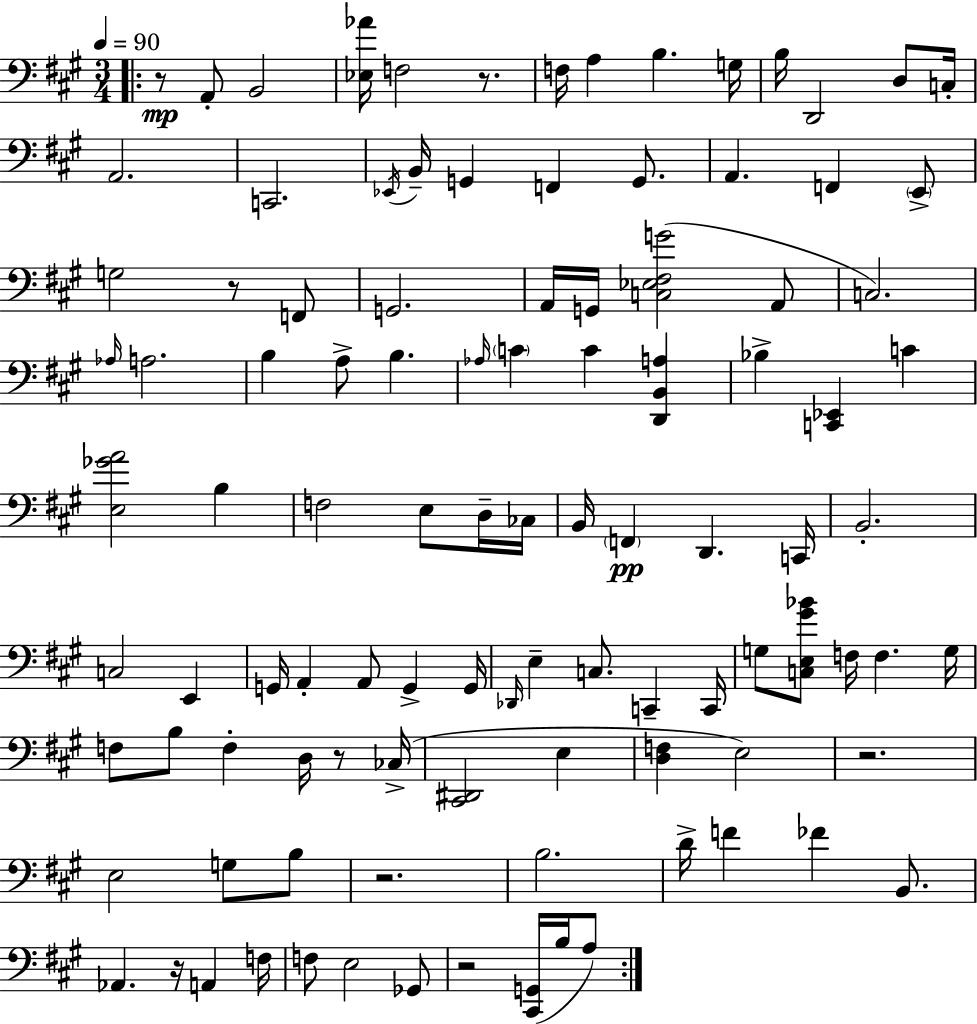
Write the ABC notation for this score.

X:1
T:
M:3/4
L:1/8
Q:1/4=90
K:A clef=bass
|: !mp!z .A,, B,,4 | [_E,_A]/2 =F,4 z3/2 | =F,/2 A,2 B,3 =G,/2 | B,/2 D,,4 D, .=C,/2 |
A,,6 | =C,,6 | {/_E,,/2} !tenuto!B,,/2 =G,,2 =F,,2 =G,,3/2 | A,,3 =F,,2 !accent!E,, |
=G,4 z =F,, | =G,,6 | A,,/2 =G,,/2 ([=C,_E,F,=G]4 A,, | =C,6) |
{_A,/2} =A,6 | B,2 !accent!A, B,3 | {_A,/2} =C2 =C2 [D,,B,,=A,]2 | !accent!_B,2 [=C,,_E,,]2 =C2 |
[E,_GA]4 B,2 | =F,4 E, !tenuto!D,/2 _C,/2 | B,,/2 !pp!=F,,2 D,,3 =C,,/2 | .B,,6 |
=C,4 E,,2 | =G,,/2 .A,,2 A,, !accent!=G,,2 =G,,/2 | {_D,,/2} !tenuto!E,2 =C,3/2 !tenuto!=C,,2 =C,,/2 | =G, [=C,E,^G_B] =F,/2 =F,3 =G,/2 |
=F, B, .=F,2 D,/2 z (!accent!_C,/2 | [C,,^D,,]4 E,2 | [D,=F,]2 E,4) | z6 |
E,4 =G, B, | z6 | B,6 | !accent!D/2 =F2 _F2 B,,3/2 |
_A,,3 z/2 =A,,2 =F,/2 | =F, E,4 _G,, | z4 ([C,,=G,,]/2 B,/2 A,) :|